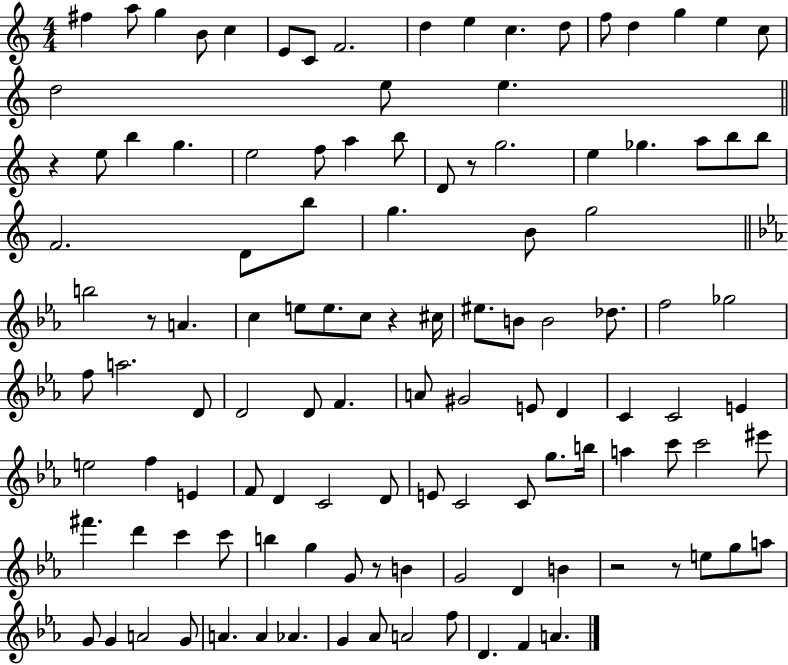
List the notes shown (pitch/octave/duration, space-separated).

F#5/q A5/e G5/q B4/e C5/q E4/e C4/e F4/h. D5/q E5/q C5/q. D5/e F5/e D5/q G5/q E5/q C5/e D5/h E5/e E5/q. R/q E5/e B5/q G5/q. E5/h F5/e A5/q B5/e D4/e R/e G5/h. E5/q Gb5/q. A5/e B5/e B5/e F4/h. D4/e B5/e G5/q. B4/e G5/h B5/h R/e A4/q. C5/q E5/e E5/e. C5/e R/q C#5/s E#5/e. B4/e B4/h Db5/e. F5/h Gb5/h F5/e A5/h. D4/e D4/h D4/e F4/q. A4/e G#4/h E4/e D4/q C4/q C4/h E4/q E5/h F5/q E4/q F4/e D4/q C4/h D4/e E4/e C4/h C4/e G5/e. B5/s A5/q C6/e C6/h E#6/e F#6/q. D6/q C6/q C6/e B5/q G5/q G4/e R/e B4/q G4/h D4/q B4/q R/h R/e E5/e G5/e A5/e G4/e G4/q A4/h G4/e A4/q. A4/q Ab4/q. G4/q Ab4/e A4/h F5/e D4/q. F4/q A4/q.